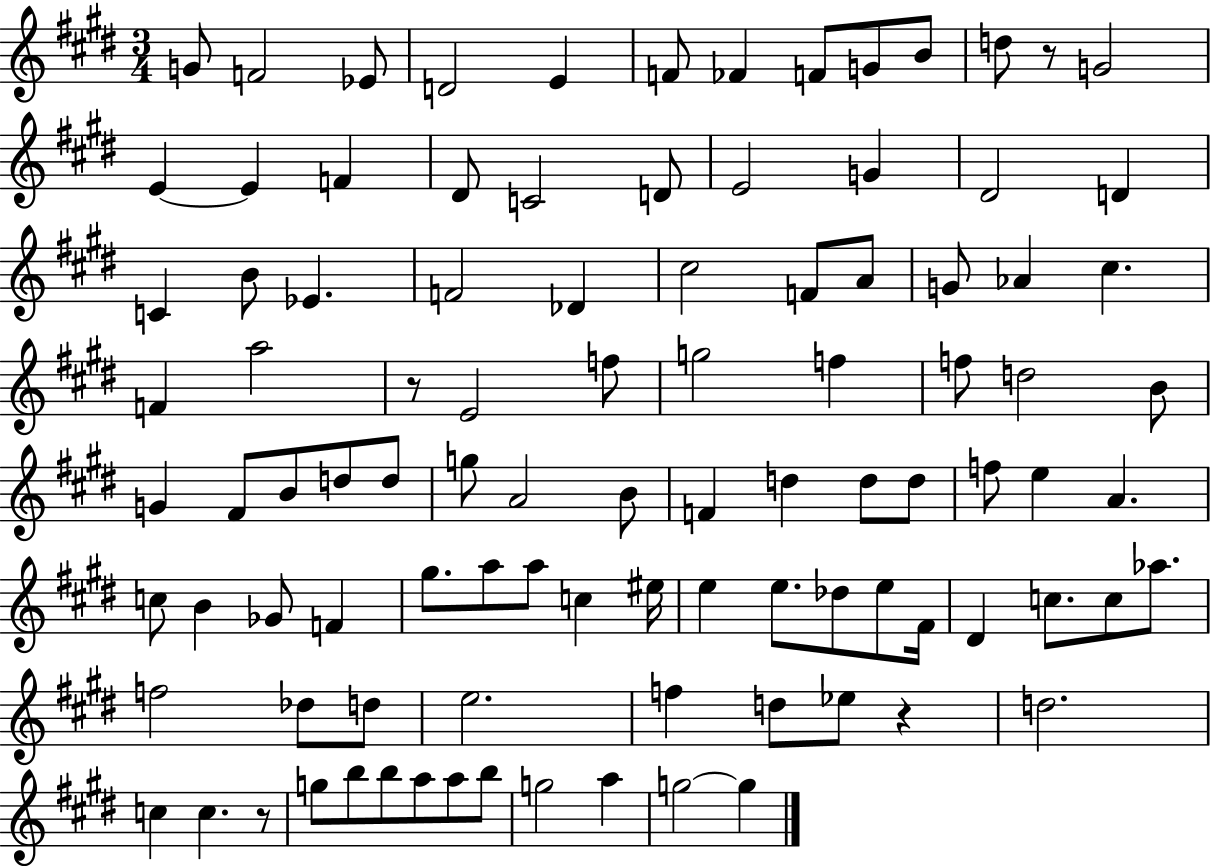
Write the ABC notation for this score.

X:1
T:
M:3/4
L:1/8
K:E
=G =F4 _E | =D4 E2 | =F _F2 =F =G B | =d z =G4 |
E2- E2 =F2 | D =C4 =D | E4 =G2 | D4 =D2 |
=C2 B _E3 | =F4 _D2 | c4 =F A | =G _A2 c3 |
=F2 a4 | z E4 =f | =g4 =f2 | =f =d4 B |
=G2 F B =d =d | =g A4 B | =F2 =d2 =d =d | =f e2 A3 |
=c B2 _G =F2 | g3/2 a a =c2 ^e/2 | e2 e3/2 _d e F/2 | D2 =c3/2 =c _a3/2 |
=f4 _d =d | e6 | =f2 =d _e z2 | =d6 |
=c2 =c3 z | =g b b a a b | =g4 a2 | =g4- =g2 |]